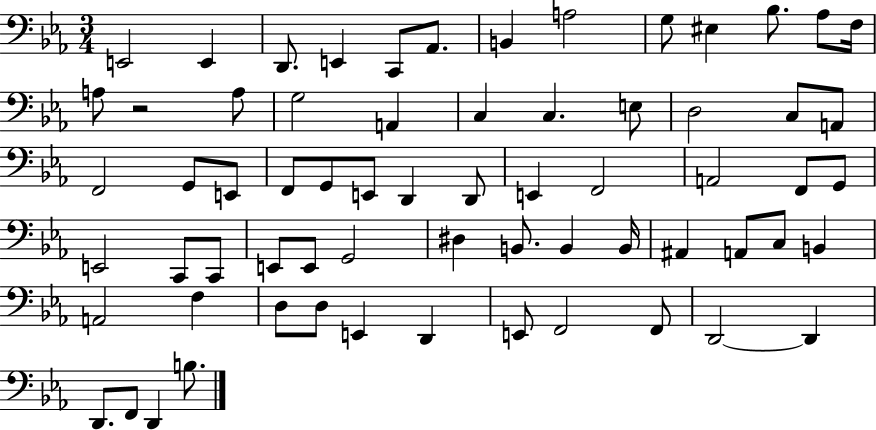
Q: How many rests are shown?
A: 1